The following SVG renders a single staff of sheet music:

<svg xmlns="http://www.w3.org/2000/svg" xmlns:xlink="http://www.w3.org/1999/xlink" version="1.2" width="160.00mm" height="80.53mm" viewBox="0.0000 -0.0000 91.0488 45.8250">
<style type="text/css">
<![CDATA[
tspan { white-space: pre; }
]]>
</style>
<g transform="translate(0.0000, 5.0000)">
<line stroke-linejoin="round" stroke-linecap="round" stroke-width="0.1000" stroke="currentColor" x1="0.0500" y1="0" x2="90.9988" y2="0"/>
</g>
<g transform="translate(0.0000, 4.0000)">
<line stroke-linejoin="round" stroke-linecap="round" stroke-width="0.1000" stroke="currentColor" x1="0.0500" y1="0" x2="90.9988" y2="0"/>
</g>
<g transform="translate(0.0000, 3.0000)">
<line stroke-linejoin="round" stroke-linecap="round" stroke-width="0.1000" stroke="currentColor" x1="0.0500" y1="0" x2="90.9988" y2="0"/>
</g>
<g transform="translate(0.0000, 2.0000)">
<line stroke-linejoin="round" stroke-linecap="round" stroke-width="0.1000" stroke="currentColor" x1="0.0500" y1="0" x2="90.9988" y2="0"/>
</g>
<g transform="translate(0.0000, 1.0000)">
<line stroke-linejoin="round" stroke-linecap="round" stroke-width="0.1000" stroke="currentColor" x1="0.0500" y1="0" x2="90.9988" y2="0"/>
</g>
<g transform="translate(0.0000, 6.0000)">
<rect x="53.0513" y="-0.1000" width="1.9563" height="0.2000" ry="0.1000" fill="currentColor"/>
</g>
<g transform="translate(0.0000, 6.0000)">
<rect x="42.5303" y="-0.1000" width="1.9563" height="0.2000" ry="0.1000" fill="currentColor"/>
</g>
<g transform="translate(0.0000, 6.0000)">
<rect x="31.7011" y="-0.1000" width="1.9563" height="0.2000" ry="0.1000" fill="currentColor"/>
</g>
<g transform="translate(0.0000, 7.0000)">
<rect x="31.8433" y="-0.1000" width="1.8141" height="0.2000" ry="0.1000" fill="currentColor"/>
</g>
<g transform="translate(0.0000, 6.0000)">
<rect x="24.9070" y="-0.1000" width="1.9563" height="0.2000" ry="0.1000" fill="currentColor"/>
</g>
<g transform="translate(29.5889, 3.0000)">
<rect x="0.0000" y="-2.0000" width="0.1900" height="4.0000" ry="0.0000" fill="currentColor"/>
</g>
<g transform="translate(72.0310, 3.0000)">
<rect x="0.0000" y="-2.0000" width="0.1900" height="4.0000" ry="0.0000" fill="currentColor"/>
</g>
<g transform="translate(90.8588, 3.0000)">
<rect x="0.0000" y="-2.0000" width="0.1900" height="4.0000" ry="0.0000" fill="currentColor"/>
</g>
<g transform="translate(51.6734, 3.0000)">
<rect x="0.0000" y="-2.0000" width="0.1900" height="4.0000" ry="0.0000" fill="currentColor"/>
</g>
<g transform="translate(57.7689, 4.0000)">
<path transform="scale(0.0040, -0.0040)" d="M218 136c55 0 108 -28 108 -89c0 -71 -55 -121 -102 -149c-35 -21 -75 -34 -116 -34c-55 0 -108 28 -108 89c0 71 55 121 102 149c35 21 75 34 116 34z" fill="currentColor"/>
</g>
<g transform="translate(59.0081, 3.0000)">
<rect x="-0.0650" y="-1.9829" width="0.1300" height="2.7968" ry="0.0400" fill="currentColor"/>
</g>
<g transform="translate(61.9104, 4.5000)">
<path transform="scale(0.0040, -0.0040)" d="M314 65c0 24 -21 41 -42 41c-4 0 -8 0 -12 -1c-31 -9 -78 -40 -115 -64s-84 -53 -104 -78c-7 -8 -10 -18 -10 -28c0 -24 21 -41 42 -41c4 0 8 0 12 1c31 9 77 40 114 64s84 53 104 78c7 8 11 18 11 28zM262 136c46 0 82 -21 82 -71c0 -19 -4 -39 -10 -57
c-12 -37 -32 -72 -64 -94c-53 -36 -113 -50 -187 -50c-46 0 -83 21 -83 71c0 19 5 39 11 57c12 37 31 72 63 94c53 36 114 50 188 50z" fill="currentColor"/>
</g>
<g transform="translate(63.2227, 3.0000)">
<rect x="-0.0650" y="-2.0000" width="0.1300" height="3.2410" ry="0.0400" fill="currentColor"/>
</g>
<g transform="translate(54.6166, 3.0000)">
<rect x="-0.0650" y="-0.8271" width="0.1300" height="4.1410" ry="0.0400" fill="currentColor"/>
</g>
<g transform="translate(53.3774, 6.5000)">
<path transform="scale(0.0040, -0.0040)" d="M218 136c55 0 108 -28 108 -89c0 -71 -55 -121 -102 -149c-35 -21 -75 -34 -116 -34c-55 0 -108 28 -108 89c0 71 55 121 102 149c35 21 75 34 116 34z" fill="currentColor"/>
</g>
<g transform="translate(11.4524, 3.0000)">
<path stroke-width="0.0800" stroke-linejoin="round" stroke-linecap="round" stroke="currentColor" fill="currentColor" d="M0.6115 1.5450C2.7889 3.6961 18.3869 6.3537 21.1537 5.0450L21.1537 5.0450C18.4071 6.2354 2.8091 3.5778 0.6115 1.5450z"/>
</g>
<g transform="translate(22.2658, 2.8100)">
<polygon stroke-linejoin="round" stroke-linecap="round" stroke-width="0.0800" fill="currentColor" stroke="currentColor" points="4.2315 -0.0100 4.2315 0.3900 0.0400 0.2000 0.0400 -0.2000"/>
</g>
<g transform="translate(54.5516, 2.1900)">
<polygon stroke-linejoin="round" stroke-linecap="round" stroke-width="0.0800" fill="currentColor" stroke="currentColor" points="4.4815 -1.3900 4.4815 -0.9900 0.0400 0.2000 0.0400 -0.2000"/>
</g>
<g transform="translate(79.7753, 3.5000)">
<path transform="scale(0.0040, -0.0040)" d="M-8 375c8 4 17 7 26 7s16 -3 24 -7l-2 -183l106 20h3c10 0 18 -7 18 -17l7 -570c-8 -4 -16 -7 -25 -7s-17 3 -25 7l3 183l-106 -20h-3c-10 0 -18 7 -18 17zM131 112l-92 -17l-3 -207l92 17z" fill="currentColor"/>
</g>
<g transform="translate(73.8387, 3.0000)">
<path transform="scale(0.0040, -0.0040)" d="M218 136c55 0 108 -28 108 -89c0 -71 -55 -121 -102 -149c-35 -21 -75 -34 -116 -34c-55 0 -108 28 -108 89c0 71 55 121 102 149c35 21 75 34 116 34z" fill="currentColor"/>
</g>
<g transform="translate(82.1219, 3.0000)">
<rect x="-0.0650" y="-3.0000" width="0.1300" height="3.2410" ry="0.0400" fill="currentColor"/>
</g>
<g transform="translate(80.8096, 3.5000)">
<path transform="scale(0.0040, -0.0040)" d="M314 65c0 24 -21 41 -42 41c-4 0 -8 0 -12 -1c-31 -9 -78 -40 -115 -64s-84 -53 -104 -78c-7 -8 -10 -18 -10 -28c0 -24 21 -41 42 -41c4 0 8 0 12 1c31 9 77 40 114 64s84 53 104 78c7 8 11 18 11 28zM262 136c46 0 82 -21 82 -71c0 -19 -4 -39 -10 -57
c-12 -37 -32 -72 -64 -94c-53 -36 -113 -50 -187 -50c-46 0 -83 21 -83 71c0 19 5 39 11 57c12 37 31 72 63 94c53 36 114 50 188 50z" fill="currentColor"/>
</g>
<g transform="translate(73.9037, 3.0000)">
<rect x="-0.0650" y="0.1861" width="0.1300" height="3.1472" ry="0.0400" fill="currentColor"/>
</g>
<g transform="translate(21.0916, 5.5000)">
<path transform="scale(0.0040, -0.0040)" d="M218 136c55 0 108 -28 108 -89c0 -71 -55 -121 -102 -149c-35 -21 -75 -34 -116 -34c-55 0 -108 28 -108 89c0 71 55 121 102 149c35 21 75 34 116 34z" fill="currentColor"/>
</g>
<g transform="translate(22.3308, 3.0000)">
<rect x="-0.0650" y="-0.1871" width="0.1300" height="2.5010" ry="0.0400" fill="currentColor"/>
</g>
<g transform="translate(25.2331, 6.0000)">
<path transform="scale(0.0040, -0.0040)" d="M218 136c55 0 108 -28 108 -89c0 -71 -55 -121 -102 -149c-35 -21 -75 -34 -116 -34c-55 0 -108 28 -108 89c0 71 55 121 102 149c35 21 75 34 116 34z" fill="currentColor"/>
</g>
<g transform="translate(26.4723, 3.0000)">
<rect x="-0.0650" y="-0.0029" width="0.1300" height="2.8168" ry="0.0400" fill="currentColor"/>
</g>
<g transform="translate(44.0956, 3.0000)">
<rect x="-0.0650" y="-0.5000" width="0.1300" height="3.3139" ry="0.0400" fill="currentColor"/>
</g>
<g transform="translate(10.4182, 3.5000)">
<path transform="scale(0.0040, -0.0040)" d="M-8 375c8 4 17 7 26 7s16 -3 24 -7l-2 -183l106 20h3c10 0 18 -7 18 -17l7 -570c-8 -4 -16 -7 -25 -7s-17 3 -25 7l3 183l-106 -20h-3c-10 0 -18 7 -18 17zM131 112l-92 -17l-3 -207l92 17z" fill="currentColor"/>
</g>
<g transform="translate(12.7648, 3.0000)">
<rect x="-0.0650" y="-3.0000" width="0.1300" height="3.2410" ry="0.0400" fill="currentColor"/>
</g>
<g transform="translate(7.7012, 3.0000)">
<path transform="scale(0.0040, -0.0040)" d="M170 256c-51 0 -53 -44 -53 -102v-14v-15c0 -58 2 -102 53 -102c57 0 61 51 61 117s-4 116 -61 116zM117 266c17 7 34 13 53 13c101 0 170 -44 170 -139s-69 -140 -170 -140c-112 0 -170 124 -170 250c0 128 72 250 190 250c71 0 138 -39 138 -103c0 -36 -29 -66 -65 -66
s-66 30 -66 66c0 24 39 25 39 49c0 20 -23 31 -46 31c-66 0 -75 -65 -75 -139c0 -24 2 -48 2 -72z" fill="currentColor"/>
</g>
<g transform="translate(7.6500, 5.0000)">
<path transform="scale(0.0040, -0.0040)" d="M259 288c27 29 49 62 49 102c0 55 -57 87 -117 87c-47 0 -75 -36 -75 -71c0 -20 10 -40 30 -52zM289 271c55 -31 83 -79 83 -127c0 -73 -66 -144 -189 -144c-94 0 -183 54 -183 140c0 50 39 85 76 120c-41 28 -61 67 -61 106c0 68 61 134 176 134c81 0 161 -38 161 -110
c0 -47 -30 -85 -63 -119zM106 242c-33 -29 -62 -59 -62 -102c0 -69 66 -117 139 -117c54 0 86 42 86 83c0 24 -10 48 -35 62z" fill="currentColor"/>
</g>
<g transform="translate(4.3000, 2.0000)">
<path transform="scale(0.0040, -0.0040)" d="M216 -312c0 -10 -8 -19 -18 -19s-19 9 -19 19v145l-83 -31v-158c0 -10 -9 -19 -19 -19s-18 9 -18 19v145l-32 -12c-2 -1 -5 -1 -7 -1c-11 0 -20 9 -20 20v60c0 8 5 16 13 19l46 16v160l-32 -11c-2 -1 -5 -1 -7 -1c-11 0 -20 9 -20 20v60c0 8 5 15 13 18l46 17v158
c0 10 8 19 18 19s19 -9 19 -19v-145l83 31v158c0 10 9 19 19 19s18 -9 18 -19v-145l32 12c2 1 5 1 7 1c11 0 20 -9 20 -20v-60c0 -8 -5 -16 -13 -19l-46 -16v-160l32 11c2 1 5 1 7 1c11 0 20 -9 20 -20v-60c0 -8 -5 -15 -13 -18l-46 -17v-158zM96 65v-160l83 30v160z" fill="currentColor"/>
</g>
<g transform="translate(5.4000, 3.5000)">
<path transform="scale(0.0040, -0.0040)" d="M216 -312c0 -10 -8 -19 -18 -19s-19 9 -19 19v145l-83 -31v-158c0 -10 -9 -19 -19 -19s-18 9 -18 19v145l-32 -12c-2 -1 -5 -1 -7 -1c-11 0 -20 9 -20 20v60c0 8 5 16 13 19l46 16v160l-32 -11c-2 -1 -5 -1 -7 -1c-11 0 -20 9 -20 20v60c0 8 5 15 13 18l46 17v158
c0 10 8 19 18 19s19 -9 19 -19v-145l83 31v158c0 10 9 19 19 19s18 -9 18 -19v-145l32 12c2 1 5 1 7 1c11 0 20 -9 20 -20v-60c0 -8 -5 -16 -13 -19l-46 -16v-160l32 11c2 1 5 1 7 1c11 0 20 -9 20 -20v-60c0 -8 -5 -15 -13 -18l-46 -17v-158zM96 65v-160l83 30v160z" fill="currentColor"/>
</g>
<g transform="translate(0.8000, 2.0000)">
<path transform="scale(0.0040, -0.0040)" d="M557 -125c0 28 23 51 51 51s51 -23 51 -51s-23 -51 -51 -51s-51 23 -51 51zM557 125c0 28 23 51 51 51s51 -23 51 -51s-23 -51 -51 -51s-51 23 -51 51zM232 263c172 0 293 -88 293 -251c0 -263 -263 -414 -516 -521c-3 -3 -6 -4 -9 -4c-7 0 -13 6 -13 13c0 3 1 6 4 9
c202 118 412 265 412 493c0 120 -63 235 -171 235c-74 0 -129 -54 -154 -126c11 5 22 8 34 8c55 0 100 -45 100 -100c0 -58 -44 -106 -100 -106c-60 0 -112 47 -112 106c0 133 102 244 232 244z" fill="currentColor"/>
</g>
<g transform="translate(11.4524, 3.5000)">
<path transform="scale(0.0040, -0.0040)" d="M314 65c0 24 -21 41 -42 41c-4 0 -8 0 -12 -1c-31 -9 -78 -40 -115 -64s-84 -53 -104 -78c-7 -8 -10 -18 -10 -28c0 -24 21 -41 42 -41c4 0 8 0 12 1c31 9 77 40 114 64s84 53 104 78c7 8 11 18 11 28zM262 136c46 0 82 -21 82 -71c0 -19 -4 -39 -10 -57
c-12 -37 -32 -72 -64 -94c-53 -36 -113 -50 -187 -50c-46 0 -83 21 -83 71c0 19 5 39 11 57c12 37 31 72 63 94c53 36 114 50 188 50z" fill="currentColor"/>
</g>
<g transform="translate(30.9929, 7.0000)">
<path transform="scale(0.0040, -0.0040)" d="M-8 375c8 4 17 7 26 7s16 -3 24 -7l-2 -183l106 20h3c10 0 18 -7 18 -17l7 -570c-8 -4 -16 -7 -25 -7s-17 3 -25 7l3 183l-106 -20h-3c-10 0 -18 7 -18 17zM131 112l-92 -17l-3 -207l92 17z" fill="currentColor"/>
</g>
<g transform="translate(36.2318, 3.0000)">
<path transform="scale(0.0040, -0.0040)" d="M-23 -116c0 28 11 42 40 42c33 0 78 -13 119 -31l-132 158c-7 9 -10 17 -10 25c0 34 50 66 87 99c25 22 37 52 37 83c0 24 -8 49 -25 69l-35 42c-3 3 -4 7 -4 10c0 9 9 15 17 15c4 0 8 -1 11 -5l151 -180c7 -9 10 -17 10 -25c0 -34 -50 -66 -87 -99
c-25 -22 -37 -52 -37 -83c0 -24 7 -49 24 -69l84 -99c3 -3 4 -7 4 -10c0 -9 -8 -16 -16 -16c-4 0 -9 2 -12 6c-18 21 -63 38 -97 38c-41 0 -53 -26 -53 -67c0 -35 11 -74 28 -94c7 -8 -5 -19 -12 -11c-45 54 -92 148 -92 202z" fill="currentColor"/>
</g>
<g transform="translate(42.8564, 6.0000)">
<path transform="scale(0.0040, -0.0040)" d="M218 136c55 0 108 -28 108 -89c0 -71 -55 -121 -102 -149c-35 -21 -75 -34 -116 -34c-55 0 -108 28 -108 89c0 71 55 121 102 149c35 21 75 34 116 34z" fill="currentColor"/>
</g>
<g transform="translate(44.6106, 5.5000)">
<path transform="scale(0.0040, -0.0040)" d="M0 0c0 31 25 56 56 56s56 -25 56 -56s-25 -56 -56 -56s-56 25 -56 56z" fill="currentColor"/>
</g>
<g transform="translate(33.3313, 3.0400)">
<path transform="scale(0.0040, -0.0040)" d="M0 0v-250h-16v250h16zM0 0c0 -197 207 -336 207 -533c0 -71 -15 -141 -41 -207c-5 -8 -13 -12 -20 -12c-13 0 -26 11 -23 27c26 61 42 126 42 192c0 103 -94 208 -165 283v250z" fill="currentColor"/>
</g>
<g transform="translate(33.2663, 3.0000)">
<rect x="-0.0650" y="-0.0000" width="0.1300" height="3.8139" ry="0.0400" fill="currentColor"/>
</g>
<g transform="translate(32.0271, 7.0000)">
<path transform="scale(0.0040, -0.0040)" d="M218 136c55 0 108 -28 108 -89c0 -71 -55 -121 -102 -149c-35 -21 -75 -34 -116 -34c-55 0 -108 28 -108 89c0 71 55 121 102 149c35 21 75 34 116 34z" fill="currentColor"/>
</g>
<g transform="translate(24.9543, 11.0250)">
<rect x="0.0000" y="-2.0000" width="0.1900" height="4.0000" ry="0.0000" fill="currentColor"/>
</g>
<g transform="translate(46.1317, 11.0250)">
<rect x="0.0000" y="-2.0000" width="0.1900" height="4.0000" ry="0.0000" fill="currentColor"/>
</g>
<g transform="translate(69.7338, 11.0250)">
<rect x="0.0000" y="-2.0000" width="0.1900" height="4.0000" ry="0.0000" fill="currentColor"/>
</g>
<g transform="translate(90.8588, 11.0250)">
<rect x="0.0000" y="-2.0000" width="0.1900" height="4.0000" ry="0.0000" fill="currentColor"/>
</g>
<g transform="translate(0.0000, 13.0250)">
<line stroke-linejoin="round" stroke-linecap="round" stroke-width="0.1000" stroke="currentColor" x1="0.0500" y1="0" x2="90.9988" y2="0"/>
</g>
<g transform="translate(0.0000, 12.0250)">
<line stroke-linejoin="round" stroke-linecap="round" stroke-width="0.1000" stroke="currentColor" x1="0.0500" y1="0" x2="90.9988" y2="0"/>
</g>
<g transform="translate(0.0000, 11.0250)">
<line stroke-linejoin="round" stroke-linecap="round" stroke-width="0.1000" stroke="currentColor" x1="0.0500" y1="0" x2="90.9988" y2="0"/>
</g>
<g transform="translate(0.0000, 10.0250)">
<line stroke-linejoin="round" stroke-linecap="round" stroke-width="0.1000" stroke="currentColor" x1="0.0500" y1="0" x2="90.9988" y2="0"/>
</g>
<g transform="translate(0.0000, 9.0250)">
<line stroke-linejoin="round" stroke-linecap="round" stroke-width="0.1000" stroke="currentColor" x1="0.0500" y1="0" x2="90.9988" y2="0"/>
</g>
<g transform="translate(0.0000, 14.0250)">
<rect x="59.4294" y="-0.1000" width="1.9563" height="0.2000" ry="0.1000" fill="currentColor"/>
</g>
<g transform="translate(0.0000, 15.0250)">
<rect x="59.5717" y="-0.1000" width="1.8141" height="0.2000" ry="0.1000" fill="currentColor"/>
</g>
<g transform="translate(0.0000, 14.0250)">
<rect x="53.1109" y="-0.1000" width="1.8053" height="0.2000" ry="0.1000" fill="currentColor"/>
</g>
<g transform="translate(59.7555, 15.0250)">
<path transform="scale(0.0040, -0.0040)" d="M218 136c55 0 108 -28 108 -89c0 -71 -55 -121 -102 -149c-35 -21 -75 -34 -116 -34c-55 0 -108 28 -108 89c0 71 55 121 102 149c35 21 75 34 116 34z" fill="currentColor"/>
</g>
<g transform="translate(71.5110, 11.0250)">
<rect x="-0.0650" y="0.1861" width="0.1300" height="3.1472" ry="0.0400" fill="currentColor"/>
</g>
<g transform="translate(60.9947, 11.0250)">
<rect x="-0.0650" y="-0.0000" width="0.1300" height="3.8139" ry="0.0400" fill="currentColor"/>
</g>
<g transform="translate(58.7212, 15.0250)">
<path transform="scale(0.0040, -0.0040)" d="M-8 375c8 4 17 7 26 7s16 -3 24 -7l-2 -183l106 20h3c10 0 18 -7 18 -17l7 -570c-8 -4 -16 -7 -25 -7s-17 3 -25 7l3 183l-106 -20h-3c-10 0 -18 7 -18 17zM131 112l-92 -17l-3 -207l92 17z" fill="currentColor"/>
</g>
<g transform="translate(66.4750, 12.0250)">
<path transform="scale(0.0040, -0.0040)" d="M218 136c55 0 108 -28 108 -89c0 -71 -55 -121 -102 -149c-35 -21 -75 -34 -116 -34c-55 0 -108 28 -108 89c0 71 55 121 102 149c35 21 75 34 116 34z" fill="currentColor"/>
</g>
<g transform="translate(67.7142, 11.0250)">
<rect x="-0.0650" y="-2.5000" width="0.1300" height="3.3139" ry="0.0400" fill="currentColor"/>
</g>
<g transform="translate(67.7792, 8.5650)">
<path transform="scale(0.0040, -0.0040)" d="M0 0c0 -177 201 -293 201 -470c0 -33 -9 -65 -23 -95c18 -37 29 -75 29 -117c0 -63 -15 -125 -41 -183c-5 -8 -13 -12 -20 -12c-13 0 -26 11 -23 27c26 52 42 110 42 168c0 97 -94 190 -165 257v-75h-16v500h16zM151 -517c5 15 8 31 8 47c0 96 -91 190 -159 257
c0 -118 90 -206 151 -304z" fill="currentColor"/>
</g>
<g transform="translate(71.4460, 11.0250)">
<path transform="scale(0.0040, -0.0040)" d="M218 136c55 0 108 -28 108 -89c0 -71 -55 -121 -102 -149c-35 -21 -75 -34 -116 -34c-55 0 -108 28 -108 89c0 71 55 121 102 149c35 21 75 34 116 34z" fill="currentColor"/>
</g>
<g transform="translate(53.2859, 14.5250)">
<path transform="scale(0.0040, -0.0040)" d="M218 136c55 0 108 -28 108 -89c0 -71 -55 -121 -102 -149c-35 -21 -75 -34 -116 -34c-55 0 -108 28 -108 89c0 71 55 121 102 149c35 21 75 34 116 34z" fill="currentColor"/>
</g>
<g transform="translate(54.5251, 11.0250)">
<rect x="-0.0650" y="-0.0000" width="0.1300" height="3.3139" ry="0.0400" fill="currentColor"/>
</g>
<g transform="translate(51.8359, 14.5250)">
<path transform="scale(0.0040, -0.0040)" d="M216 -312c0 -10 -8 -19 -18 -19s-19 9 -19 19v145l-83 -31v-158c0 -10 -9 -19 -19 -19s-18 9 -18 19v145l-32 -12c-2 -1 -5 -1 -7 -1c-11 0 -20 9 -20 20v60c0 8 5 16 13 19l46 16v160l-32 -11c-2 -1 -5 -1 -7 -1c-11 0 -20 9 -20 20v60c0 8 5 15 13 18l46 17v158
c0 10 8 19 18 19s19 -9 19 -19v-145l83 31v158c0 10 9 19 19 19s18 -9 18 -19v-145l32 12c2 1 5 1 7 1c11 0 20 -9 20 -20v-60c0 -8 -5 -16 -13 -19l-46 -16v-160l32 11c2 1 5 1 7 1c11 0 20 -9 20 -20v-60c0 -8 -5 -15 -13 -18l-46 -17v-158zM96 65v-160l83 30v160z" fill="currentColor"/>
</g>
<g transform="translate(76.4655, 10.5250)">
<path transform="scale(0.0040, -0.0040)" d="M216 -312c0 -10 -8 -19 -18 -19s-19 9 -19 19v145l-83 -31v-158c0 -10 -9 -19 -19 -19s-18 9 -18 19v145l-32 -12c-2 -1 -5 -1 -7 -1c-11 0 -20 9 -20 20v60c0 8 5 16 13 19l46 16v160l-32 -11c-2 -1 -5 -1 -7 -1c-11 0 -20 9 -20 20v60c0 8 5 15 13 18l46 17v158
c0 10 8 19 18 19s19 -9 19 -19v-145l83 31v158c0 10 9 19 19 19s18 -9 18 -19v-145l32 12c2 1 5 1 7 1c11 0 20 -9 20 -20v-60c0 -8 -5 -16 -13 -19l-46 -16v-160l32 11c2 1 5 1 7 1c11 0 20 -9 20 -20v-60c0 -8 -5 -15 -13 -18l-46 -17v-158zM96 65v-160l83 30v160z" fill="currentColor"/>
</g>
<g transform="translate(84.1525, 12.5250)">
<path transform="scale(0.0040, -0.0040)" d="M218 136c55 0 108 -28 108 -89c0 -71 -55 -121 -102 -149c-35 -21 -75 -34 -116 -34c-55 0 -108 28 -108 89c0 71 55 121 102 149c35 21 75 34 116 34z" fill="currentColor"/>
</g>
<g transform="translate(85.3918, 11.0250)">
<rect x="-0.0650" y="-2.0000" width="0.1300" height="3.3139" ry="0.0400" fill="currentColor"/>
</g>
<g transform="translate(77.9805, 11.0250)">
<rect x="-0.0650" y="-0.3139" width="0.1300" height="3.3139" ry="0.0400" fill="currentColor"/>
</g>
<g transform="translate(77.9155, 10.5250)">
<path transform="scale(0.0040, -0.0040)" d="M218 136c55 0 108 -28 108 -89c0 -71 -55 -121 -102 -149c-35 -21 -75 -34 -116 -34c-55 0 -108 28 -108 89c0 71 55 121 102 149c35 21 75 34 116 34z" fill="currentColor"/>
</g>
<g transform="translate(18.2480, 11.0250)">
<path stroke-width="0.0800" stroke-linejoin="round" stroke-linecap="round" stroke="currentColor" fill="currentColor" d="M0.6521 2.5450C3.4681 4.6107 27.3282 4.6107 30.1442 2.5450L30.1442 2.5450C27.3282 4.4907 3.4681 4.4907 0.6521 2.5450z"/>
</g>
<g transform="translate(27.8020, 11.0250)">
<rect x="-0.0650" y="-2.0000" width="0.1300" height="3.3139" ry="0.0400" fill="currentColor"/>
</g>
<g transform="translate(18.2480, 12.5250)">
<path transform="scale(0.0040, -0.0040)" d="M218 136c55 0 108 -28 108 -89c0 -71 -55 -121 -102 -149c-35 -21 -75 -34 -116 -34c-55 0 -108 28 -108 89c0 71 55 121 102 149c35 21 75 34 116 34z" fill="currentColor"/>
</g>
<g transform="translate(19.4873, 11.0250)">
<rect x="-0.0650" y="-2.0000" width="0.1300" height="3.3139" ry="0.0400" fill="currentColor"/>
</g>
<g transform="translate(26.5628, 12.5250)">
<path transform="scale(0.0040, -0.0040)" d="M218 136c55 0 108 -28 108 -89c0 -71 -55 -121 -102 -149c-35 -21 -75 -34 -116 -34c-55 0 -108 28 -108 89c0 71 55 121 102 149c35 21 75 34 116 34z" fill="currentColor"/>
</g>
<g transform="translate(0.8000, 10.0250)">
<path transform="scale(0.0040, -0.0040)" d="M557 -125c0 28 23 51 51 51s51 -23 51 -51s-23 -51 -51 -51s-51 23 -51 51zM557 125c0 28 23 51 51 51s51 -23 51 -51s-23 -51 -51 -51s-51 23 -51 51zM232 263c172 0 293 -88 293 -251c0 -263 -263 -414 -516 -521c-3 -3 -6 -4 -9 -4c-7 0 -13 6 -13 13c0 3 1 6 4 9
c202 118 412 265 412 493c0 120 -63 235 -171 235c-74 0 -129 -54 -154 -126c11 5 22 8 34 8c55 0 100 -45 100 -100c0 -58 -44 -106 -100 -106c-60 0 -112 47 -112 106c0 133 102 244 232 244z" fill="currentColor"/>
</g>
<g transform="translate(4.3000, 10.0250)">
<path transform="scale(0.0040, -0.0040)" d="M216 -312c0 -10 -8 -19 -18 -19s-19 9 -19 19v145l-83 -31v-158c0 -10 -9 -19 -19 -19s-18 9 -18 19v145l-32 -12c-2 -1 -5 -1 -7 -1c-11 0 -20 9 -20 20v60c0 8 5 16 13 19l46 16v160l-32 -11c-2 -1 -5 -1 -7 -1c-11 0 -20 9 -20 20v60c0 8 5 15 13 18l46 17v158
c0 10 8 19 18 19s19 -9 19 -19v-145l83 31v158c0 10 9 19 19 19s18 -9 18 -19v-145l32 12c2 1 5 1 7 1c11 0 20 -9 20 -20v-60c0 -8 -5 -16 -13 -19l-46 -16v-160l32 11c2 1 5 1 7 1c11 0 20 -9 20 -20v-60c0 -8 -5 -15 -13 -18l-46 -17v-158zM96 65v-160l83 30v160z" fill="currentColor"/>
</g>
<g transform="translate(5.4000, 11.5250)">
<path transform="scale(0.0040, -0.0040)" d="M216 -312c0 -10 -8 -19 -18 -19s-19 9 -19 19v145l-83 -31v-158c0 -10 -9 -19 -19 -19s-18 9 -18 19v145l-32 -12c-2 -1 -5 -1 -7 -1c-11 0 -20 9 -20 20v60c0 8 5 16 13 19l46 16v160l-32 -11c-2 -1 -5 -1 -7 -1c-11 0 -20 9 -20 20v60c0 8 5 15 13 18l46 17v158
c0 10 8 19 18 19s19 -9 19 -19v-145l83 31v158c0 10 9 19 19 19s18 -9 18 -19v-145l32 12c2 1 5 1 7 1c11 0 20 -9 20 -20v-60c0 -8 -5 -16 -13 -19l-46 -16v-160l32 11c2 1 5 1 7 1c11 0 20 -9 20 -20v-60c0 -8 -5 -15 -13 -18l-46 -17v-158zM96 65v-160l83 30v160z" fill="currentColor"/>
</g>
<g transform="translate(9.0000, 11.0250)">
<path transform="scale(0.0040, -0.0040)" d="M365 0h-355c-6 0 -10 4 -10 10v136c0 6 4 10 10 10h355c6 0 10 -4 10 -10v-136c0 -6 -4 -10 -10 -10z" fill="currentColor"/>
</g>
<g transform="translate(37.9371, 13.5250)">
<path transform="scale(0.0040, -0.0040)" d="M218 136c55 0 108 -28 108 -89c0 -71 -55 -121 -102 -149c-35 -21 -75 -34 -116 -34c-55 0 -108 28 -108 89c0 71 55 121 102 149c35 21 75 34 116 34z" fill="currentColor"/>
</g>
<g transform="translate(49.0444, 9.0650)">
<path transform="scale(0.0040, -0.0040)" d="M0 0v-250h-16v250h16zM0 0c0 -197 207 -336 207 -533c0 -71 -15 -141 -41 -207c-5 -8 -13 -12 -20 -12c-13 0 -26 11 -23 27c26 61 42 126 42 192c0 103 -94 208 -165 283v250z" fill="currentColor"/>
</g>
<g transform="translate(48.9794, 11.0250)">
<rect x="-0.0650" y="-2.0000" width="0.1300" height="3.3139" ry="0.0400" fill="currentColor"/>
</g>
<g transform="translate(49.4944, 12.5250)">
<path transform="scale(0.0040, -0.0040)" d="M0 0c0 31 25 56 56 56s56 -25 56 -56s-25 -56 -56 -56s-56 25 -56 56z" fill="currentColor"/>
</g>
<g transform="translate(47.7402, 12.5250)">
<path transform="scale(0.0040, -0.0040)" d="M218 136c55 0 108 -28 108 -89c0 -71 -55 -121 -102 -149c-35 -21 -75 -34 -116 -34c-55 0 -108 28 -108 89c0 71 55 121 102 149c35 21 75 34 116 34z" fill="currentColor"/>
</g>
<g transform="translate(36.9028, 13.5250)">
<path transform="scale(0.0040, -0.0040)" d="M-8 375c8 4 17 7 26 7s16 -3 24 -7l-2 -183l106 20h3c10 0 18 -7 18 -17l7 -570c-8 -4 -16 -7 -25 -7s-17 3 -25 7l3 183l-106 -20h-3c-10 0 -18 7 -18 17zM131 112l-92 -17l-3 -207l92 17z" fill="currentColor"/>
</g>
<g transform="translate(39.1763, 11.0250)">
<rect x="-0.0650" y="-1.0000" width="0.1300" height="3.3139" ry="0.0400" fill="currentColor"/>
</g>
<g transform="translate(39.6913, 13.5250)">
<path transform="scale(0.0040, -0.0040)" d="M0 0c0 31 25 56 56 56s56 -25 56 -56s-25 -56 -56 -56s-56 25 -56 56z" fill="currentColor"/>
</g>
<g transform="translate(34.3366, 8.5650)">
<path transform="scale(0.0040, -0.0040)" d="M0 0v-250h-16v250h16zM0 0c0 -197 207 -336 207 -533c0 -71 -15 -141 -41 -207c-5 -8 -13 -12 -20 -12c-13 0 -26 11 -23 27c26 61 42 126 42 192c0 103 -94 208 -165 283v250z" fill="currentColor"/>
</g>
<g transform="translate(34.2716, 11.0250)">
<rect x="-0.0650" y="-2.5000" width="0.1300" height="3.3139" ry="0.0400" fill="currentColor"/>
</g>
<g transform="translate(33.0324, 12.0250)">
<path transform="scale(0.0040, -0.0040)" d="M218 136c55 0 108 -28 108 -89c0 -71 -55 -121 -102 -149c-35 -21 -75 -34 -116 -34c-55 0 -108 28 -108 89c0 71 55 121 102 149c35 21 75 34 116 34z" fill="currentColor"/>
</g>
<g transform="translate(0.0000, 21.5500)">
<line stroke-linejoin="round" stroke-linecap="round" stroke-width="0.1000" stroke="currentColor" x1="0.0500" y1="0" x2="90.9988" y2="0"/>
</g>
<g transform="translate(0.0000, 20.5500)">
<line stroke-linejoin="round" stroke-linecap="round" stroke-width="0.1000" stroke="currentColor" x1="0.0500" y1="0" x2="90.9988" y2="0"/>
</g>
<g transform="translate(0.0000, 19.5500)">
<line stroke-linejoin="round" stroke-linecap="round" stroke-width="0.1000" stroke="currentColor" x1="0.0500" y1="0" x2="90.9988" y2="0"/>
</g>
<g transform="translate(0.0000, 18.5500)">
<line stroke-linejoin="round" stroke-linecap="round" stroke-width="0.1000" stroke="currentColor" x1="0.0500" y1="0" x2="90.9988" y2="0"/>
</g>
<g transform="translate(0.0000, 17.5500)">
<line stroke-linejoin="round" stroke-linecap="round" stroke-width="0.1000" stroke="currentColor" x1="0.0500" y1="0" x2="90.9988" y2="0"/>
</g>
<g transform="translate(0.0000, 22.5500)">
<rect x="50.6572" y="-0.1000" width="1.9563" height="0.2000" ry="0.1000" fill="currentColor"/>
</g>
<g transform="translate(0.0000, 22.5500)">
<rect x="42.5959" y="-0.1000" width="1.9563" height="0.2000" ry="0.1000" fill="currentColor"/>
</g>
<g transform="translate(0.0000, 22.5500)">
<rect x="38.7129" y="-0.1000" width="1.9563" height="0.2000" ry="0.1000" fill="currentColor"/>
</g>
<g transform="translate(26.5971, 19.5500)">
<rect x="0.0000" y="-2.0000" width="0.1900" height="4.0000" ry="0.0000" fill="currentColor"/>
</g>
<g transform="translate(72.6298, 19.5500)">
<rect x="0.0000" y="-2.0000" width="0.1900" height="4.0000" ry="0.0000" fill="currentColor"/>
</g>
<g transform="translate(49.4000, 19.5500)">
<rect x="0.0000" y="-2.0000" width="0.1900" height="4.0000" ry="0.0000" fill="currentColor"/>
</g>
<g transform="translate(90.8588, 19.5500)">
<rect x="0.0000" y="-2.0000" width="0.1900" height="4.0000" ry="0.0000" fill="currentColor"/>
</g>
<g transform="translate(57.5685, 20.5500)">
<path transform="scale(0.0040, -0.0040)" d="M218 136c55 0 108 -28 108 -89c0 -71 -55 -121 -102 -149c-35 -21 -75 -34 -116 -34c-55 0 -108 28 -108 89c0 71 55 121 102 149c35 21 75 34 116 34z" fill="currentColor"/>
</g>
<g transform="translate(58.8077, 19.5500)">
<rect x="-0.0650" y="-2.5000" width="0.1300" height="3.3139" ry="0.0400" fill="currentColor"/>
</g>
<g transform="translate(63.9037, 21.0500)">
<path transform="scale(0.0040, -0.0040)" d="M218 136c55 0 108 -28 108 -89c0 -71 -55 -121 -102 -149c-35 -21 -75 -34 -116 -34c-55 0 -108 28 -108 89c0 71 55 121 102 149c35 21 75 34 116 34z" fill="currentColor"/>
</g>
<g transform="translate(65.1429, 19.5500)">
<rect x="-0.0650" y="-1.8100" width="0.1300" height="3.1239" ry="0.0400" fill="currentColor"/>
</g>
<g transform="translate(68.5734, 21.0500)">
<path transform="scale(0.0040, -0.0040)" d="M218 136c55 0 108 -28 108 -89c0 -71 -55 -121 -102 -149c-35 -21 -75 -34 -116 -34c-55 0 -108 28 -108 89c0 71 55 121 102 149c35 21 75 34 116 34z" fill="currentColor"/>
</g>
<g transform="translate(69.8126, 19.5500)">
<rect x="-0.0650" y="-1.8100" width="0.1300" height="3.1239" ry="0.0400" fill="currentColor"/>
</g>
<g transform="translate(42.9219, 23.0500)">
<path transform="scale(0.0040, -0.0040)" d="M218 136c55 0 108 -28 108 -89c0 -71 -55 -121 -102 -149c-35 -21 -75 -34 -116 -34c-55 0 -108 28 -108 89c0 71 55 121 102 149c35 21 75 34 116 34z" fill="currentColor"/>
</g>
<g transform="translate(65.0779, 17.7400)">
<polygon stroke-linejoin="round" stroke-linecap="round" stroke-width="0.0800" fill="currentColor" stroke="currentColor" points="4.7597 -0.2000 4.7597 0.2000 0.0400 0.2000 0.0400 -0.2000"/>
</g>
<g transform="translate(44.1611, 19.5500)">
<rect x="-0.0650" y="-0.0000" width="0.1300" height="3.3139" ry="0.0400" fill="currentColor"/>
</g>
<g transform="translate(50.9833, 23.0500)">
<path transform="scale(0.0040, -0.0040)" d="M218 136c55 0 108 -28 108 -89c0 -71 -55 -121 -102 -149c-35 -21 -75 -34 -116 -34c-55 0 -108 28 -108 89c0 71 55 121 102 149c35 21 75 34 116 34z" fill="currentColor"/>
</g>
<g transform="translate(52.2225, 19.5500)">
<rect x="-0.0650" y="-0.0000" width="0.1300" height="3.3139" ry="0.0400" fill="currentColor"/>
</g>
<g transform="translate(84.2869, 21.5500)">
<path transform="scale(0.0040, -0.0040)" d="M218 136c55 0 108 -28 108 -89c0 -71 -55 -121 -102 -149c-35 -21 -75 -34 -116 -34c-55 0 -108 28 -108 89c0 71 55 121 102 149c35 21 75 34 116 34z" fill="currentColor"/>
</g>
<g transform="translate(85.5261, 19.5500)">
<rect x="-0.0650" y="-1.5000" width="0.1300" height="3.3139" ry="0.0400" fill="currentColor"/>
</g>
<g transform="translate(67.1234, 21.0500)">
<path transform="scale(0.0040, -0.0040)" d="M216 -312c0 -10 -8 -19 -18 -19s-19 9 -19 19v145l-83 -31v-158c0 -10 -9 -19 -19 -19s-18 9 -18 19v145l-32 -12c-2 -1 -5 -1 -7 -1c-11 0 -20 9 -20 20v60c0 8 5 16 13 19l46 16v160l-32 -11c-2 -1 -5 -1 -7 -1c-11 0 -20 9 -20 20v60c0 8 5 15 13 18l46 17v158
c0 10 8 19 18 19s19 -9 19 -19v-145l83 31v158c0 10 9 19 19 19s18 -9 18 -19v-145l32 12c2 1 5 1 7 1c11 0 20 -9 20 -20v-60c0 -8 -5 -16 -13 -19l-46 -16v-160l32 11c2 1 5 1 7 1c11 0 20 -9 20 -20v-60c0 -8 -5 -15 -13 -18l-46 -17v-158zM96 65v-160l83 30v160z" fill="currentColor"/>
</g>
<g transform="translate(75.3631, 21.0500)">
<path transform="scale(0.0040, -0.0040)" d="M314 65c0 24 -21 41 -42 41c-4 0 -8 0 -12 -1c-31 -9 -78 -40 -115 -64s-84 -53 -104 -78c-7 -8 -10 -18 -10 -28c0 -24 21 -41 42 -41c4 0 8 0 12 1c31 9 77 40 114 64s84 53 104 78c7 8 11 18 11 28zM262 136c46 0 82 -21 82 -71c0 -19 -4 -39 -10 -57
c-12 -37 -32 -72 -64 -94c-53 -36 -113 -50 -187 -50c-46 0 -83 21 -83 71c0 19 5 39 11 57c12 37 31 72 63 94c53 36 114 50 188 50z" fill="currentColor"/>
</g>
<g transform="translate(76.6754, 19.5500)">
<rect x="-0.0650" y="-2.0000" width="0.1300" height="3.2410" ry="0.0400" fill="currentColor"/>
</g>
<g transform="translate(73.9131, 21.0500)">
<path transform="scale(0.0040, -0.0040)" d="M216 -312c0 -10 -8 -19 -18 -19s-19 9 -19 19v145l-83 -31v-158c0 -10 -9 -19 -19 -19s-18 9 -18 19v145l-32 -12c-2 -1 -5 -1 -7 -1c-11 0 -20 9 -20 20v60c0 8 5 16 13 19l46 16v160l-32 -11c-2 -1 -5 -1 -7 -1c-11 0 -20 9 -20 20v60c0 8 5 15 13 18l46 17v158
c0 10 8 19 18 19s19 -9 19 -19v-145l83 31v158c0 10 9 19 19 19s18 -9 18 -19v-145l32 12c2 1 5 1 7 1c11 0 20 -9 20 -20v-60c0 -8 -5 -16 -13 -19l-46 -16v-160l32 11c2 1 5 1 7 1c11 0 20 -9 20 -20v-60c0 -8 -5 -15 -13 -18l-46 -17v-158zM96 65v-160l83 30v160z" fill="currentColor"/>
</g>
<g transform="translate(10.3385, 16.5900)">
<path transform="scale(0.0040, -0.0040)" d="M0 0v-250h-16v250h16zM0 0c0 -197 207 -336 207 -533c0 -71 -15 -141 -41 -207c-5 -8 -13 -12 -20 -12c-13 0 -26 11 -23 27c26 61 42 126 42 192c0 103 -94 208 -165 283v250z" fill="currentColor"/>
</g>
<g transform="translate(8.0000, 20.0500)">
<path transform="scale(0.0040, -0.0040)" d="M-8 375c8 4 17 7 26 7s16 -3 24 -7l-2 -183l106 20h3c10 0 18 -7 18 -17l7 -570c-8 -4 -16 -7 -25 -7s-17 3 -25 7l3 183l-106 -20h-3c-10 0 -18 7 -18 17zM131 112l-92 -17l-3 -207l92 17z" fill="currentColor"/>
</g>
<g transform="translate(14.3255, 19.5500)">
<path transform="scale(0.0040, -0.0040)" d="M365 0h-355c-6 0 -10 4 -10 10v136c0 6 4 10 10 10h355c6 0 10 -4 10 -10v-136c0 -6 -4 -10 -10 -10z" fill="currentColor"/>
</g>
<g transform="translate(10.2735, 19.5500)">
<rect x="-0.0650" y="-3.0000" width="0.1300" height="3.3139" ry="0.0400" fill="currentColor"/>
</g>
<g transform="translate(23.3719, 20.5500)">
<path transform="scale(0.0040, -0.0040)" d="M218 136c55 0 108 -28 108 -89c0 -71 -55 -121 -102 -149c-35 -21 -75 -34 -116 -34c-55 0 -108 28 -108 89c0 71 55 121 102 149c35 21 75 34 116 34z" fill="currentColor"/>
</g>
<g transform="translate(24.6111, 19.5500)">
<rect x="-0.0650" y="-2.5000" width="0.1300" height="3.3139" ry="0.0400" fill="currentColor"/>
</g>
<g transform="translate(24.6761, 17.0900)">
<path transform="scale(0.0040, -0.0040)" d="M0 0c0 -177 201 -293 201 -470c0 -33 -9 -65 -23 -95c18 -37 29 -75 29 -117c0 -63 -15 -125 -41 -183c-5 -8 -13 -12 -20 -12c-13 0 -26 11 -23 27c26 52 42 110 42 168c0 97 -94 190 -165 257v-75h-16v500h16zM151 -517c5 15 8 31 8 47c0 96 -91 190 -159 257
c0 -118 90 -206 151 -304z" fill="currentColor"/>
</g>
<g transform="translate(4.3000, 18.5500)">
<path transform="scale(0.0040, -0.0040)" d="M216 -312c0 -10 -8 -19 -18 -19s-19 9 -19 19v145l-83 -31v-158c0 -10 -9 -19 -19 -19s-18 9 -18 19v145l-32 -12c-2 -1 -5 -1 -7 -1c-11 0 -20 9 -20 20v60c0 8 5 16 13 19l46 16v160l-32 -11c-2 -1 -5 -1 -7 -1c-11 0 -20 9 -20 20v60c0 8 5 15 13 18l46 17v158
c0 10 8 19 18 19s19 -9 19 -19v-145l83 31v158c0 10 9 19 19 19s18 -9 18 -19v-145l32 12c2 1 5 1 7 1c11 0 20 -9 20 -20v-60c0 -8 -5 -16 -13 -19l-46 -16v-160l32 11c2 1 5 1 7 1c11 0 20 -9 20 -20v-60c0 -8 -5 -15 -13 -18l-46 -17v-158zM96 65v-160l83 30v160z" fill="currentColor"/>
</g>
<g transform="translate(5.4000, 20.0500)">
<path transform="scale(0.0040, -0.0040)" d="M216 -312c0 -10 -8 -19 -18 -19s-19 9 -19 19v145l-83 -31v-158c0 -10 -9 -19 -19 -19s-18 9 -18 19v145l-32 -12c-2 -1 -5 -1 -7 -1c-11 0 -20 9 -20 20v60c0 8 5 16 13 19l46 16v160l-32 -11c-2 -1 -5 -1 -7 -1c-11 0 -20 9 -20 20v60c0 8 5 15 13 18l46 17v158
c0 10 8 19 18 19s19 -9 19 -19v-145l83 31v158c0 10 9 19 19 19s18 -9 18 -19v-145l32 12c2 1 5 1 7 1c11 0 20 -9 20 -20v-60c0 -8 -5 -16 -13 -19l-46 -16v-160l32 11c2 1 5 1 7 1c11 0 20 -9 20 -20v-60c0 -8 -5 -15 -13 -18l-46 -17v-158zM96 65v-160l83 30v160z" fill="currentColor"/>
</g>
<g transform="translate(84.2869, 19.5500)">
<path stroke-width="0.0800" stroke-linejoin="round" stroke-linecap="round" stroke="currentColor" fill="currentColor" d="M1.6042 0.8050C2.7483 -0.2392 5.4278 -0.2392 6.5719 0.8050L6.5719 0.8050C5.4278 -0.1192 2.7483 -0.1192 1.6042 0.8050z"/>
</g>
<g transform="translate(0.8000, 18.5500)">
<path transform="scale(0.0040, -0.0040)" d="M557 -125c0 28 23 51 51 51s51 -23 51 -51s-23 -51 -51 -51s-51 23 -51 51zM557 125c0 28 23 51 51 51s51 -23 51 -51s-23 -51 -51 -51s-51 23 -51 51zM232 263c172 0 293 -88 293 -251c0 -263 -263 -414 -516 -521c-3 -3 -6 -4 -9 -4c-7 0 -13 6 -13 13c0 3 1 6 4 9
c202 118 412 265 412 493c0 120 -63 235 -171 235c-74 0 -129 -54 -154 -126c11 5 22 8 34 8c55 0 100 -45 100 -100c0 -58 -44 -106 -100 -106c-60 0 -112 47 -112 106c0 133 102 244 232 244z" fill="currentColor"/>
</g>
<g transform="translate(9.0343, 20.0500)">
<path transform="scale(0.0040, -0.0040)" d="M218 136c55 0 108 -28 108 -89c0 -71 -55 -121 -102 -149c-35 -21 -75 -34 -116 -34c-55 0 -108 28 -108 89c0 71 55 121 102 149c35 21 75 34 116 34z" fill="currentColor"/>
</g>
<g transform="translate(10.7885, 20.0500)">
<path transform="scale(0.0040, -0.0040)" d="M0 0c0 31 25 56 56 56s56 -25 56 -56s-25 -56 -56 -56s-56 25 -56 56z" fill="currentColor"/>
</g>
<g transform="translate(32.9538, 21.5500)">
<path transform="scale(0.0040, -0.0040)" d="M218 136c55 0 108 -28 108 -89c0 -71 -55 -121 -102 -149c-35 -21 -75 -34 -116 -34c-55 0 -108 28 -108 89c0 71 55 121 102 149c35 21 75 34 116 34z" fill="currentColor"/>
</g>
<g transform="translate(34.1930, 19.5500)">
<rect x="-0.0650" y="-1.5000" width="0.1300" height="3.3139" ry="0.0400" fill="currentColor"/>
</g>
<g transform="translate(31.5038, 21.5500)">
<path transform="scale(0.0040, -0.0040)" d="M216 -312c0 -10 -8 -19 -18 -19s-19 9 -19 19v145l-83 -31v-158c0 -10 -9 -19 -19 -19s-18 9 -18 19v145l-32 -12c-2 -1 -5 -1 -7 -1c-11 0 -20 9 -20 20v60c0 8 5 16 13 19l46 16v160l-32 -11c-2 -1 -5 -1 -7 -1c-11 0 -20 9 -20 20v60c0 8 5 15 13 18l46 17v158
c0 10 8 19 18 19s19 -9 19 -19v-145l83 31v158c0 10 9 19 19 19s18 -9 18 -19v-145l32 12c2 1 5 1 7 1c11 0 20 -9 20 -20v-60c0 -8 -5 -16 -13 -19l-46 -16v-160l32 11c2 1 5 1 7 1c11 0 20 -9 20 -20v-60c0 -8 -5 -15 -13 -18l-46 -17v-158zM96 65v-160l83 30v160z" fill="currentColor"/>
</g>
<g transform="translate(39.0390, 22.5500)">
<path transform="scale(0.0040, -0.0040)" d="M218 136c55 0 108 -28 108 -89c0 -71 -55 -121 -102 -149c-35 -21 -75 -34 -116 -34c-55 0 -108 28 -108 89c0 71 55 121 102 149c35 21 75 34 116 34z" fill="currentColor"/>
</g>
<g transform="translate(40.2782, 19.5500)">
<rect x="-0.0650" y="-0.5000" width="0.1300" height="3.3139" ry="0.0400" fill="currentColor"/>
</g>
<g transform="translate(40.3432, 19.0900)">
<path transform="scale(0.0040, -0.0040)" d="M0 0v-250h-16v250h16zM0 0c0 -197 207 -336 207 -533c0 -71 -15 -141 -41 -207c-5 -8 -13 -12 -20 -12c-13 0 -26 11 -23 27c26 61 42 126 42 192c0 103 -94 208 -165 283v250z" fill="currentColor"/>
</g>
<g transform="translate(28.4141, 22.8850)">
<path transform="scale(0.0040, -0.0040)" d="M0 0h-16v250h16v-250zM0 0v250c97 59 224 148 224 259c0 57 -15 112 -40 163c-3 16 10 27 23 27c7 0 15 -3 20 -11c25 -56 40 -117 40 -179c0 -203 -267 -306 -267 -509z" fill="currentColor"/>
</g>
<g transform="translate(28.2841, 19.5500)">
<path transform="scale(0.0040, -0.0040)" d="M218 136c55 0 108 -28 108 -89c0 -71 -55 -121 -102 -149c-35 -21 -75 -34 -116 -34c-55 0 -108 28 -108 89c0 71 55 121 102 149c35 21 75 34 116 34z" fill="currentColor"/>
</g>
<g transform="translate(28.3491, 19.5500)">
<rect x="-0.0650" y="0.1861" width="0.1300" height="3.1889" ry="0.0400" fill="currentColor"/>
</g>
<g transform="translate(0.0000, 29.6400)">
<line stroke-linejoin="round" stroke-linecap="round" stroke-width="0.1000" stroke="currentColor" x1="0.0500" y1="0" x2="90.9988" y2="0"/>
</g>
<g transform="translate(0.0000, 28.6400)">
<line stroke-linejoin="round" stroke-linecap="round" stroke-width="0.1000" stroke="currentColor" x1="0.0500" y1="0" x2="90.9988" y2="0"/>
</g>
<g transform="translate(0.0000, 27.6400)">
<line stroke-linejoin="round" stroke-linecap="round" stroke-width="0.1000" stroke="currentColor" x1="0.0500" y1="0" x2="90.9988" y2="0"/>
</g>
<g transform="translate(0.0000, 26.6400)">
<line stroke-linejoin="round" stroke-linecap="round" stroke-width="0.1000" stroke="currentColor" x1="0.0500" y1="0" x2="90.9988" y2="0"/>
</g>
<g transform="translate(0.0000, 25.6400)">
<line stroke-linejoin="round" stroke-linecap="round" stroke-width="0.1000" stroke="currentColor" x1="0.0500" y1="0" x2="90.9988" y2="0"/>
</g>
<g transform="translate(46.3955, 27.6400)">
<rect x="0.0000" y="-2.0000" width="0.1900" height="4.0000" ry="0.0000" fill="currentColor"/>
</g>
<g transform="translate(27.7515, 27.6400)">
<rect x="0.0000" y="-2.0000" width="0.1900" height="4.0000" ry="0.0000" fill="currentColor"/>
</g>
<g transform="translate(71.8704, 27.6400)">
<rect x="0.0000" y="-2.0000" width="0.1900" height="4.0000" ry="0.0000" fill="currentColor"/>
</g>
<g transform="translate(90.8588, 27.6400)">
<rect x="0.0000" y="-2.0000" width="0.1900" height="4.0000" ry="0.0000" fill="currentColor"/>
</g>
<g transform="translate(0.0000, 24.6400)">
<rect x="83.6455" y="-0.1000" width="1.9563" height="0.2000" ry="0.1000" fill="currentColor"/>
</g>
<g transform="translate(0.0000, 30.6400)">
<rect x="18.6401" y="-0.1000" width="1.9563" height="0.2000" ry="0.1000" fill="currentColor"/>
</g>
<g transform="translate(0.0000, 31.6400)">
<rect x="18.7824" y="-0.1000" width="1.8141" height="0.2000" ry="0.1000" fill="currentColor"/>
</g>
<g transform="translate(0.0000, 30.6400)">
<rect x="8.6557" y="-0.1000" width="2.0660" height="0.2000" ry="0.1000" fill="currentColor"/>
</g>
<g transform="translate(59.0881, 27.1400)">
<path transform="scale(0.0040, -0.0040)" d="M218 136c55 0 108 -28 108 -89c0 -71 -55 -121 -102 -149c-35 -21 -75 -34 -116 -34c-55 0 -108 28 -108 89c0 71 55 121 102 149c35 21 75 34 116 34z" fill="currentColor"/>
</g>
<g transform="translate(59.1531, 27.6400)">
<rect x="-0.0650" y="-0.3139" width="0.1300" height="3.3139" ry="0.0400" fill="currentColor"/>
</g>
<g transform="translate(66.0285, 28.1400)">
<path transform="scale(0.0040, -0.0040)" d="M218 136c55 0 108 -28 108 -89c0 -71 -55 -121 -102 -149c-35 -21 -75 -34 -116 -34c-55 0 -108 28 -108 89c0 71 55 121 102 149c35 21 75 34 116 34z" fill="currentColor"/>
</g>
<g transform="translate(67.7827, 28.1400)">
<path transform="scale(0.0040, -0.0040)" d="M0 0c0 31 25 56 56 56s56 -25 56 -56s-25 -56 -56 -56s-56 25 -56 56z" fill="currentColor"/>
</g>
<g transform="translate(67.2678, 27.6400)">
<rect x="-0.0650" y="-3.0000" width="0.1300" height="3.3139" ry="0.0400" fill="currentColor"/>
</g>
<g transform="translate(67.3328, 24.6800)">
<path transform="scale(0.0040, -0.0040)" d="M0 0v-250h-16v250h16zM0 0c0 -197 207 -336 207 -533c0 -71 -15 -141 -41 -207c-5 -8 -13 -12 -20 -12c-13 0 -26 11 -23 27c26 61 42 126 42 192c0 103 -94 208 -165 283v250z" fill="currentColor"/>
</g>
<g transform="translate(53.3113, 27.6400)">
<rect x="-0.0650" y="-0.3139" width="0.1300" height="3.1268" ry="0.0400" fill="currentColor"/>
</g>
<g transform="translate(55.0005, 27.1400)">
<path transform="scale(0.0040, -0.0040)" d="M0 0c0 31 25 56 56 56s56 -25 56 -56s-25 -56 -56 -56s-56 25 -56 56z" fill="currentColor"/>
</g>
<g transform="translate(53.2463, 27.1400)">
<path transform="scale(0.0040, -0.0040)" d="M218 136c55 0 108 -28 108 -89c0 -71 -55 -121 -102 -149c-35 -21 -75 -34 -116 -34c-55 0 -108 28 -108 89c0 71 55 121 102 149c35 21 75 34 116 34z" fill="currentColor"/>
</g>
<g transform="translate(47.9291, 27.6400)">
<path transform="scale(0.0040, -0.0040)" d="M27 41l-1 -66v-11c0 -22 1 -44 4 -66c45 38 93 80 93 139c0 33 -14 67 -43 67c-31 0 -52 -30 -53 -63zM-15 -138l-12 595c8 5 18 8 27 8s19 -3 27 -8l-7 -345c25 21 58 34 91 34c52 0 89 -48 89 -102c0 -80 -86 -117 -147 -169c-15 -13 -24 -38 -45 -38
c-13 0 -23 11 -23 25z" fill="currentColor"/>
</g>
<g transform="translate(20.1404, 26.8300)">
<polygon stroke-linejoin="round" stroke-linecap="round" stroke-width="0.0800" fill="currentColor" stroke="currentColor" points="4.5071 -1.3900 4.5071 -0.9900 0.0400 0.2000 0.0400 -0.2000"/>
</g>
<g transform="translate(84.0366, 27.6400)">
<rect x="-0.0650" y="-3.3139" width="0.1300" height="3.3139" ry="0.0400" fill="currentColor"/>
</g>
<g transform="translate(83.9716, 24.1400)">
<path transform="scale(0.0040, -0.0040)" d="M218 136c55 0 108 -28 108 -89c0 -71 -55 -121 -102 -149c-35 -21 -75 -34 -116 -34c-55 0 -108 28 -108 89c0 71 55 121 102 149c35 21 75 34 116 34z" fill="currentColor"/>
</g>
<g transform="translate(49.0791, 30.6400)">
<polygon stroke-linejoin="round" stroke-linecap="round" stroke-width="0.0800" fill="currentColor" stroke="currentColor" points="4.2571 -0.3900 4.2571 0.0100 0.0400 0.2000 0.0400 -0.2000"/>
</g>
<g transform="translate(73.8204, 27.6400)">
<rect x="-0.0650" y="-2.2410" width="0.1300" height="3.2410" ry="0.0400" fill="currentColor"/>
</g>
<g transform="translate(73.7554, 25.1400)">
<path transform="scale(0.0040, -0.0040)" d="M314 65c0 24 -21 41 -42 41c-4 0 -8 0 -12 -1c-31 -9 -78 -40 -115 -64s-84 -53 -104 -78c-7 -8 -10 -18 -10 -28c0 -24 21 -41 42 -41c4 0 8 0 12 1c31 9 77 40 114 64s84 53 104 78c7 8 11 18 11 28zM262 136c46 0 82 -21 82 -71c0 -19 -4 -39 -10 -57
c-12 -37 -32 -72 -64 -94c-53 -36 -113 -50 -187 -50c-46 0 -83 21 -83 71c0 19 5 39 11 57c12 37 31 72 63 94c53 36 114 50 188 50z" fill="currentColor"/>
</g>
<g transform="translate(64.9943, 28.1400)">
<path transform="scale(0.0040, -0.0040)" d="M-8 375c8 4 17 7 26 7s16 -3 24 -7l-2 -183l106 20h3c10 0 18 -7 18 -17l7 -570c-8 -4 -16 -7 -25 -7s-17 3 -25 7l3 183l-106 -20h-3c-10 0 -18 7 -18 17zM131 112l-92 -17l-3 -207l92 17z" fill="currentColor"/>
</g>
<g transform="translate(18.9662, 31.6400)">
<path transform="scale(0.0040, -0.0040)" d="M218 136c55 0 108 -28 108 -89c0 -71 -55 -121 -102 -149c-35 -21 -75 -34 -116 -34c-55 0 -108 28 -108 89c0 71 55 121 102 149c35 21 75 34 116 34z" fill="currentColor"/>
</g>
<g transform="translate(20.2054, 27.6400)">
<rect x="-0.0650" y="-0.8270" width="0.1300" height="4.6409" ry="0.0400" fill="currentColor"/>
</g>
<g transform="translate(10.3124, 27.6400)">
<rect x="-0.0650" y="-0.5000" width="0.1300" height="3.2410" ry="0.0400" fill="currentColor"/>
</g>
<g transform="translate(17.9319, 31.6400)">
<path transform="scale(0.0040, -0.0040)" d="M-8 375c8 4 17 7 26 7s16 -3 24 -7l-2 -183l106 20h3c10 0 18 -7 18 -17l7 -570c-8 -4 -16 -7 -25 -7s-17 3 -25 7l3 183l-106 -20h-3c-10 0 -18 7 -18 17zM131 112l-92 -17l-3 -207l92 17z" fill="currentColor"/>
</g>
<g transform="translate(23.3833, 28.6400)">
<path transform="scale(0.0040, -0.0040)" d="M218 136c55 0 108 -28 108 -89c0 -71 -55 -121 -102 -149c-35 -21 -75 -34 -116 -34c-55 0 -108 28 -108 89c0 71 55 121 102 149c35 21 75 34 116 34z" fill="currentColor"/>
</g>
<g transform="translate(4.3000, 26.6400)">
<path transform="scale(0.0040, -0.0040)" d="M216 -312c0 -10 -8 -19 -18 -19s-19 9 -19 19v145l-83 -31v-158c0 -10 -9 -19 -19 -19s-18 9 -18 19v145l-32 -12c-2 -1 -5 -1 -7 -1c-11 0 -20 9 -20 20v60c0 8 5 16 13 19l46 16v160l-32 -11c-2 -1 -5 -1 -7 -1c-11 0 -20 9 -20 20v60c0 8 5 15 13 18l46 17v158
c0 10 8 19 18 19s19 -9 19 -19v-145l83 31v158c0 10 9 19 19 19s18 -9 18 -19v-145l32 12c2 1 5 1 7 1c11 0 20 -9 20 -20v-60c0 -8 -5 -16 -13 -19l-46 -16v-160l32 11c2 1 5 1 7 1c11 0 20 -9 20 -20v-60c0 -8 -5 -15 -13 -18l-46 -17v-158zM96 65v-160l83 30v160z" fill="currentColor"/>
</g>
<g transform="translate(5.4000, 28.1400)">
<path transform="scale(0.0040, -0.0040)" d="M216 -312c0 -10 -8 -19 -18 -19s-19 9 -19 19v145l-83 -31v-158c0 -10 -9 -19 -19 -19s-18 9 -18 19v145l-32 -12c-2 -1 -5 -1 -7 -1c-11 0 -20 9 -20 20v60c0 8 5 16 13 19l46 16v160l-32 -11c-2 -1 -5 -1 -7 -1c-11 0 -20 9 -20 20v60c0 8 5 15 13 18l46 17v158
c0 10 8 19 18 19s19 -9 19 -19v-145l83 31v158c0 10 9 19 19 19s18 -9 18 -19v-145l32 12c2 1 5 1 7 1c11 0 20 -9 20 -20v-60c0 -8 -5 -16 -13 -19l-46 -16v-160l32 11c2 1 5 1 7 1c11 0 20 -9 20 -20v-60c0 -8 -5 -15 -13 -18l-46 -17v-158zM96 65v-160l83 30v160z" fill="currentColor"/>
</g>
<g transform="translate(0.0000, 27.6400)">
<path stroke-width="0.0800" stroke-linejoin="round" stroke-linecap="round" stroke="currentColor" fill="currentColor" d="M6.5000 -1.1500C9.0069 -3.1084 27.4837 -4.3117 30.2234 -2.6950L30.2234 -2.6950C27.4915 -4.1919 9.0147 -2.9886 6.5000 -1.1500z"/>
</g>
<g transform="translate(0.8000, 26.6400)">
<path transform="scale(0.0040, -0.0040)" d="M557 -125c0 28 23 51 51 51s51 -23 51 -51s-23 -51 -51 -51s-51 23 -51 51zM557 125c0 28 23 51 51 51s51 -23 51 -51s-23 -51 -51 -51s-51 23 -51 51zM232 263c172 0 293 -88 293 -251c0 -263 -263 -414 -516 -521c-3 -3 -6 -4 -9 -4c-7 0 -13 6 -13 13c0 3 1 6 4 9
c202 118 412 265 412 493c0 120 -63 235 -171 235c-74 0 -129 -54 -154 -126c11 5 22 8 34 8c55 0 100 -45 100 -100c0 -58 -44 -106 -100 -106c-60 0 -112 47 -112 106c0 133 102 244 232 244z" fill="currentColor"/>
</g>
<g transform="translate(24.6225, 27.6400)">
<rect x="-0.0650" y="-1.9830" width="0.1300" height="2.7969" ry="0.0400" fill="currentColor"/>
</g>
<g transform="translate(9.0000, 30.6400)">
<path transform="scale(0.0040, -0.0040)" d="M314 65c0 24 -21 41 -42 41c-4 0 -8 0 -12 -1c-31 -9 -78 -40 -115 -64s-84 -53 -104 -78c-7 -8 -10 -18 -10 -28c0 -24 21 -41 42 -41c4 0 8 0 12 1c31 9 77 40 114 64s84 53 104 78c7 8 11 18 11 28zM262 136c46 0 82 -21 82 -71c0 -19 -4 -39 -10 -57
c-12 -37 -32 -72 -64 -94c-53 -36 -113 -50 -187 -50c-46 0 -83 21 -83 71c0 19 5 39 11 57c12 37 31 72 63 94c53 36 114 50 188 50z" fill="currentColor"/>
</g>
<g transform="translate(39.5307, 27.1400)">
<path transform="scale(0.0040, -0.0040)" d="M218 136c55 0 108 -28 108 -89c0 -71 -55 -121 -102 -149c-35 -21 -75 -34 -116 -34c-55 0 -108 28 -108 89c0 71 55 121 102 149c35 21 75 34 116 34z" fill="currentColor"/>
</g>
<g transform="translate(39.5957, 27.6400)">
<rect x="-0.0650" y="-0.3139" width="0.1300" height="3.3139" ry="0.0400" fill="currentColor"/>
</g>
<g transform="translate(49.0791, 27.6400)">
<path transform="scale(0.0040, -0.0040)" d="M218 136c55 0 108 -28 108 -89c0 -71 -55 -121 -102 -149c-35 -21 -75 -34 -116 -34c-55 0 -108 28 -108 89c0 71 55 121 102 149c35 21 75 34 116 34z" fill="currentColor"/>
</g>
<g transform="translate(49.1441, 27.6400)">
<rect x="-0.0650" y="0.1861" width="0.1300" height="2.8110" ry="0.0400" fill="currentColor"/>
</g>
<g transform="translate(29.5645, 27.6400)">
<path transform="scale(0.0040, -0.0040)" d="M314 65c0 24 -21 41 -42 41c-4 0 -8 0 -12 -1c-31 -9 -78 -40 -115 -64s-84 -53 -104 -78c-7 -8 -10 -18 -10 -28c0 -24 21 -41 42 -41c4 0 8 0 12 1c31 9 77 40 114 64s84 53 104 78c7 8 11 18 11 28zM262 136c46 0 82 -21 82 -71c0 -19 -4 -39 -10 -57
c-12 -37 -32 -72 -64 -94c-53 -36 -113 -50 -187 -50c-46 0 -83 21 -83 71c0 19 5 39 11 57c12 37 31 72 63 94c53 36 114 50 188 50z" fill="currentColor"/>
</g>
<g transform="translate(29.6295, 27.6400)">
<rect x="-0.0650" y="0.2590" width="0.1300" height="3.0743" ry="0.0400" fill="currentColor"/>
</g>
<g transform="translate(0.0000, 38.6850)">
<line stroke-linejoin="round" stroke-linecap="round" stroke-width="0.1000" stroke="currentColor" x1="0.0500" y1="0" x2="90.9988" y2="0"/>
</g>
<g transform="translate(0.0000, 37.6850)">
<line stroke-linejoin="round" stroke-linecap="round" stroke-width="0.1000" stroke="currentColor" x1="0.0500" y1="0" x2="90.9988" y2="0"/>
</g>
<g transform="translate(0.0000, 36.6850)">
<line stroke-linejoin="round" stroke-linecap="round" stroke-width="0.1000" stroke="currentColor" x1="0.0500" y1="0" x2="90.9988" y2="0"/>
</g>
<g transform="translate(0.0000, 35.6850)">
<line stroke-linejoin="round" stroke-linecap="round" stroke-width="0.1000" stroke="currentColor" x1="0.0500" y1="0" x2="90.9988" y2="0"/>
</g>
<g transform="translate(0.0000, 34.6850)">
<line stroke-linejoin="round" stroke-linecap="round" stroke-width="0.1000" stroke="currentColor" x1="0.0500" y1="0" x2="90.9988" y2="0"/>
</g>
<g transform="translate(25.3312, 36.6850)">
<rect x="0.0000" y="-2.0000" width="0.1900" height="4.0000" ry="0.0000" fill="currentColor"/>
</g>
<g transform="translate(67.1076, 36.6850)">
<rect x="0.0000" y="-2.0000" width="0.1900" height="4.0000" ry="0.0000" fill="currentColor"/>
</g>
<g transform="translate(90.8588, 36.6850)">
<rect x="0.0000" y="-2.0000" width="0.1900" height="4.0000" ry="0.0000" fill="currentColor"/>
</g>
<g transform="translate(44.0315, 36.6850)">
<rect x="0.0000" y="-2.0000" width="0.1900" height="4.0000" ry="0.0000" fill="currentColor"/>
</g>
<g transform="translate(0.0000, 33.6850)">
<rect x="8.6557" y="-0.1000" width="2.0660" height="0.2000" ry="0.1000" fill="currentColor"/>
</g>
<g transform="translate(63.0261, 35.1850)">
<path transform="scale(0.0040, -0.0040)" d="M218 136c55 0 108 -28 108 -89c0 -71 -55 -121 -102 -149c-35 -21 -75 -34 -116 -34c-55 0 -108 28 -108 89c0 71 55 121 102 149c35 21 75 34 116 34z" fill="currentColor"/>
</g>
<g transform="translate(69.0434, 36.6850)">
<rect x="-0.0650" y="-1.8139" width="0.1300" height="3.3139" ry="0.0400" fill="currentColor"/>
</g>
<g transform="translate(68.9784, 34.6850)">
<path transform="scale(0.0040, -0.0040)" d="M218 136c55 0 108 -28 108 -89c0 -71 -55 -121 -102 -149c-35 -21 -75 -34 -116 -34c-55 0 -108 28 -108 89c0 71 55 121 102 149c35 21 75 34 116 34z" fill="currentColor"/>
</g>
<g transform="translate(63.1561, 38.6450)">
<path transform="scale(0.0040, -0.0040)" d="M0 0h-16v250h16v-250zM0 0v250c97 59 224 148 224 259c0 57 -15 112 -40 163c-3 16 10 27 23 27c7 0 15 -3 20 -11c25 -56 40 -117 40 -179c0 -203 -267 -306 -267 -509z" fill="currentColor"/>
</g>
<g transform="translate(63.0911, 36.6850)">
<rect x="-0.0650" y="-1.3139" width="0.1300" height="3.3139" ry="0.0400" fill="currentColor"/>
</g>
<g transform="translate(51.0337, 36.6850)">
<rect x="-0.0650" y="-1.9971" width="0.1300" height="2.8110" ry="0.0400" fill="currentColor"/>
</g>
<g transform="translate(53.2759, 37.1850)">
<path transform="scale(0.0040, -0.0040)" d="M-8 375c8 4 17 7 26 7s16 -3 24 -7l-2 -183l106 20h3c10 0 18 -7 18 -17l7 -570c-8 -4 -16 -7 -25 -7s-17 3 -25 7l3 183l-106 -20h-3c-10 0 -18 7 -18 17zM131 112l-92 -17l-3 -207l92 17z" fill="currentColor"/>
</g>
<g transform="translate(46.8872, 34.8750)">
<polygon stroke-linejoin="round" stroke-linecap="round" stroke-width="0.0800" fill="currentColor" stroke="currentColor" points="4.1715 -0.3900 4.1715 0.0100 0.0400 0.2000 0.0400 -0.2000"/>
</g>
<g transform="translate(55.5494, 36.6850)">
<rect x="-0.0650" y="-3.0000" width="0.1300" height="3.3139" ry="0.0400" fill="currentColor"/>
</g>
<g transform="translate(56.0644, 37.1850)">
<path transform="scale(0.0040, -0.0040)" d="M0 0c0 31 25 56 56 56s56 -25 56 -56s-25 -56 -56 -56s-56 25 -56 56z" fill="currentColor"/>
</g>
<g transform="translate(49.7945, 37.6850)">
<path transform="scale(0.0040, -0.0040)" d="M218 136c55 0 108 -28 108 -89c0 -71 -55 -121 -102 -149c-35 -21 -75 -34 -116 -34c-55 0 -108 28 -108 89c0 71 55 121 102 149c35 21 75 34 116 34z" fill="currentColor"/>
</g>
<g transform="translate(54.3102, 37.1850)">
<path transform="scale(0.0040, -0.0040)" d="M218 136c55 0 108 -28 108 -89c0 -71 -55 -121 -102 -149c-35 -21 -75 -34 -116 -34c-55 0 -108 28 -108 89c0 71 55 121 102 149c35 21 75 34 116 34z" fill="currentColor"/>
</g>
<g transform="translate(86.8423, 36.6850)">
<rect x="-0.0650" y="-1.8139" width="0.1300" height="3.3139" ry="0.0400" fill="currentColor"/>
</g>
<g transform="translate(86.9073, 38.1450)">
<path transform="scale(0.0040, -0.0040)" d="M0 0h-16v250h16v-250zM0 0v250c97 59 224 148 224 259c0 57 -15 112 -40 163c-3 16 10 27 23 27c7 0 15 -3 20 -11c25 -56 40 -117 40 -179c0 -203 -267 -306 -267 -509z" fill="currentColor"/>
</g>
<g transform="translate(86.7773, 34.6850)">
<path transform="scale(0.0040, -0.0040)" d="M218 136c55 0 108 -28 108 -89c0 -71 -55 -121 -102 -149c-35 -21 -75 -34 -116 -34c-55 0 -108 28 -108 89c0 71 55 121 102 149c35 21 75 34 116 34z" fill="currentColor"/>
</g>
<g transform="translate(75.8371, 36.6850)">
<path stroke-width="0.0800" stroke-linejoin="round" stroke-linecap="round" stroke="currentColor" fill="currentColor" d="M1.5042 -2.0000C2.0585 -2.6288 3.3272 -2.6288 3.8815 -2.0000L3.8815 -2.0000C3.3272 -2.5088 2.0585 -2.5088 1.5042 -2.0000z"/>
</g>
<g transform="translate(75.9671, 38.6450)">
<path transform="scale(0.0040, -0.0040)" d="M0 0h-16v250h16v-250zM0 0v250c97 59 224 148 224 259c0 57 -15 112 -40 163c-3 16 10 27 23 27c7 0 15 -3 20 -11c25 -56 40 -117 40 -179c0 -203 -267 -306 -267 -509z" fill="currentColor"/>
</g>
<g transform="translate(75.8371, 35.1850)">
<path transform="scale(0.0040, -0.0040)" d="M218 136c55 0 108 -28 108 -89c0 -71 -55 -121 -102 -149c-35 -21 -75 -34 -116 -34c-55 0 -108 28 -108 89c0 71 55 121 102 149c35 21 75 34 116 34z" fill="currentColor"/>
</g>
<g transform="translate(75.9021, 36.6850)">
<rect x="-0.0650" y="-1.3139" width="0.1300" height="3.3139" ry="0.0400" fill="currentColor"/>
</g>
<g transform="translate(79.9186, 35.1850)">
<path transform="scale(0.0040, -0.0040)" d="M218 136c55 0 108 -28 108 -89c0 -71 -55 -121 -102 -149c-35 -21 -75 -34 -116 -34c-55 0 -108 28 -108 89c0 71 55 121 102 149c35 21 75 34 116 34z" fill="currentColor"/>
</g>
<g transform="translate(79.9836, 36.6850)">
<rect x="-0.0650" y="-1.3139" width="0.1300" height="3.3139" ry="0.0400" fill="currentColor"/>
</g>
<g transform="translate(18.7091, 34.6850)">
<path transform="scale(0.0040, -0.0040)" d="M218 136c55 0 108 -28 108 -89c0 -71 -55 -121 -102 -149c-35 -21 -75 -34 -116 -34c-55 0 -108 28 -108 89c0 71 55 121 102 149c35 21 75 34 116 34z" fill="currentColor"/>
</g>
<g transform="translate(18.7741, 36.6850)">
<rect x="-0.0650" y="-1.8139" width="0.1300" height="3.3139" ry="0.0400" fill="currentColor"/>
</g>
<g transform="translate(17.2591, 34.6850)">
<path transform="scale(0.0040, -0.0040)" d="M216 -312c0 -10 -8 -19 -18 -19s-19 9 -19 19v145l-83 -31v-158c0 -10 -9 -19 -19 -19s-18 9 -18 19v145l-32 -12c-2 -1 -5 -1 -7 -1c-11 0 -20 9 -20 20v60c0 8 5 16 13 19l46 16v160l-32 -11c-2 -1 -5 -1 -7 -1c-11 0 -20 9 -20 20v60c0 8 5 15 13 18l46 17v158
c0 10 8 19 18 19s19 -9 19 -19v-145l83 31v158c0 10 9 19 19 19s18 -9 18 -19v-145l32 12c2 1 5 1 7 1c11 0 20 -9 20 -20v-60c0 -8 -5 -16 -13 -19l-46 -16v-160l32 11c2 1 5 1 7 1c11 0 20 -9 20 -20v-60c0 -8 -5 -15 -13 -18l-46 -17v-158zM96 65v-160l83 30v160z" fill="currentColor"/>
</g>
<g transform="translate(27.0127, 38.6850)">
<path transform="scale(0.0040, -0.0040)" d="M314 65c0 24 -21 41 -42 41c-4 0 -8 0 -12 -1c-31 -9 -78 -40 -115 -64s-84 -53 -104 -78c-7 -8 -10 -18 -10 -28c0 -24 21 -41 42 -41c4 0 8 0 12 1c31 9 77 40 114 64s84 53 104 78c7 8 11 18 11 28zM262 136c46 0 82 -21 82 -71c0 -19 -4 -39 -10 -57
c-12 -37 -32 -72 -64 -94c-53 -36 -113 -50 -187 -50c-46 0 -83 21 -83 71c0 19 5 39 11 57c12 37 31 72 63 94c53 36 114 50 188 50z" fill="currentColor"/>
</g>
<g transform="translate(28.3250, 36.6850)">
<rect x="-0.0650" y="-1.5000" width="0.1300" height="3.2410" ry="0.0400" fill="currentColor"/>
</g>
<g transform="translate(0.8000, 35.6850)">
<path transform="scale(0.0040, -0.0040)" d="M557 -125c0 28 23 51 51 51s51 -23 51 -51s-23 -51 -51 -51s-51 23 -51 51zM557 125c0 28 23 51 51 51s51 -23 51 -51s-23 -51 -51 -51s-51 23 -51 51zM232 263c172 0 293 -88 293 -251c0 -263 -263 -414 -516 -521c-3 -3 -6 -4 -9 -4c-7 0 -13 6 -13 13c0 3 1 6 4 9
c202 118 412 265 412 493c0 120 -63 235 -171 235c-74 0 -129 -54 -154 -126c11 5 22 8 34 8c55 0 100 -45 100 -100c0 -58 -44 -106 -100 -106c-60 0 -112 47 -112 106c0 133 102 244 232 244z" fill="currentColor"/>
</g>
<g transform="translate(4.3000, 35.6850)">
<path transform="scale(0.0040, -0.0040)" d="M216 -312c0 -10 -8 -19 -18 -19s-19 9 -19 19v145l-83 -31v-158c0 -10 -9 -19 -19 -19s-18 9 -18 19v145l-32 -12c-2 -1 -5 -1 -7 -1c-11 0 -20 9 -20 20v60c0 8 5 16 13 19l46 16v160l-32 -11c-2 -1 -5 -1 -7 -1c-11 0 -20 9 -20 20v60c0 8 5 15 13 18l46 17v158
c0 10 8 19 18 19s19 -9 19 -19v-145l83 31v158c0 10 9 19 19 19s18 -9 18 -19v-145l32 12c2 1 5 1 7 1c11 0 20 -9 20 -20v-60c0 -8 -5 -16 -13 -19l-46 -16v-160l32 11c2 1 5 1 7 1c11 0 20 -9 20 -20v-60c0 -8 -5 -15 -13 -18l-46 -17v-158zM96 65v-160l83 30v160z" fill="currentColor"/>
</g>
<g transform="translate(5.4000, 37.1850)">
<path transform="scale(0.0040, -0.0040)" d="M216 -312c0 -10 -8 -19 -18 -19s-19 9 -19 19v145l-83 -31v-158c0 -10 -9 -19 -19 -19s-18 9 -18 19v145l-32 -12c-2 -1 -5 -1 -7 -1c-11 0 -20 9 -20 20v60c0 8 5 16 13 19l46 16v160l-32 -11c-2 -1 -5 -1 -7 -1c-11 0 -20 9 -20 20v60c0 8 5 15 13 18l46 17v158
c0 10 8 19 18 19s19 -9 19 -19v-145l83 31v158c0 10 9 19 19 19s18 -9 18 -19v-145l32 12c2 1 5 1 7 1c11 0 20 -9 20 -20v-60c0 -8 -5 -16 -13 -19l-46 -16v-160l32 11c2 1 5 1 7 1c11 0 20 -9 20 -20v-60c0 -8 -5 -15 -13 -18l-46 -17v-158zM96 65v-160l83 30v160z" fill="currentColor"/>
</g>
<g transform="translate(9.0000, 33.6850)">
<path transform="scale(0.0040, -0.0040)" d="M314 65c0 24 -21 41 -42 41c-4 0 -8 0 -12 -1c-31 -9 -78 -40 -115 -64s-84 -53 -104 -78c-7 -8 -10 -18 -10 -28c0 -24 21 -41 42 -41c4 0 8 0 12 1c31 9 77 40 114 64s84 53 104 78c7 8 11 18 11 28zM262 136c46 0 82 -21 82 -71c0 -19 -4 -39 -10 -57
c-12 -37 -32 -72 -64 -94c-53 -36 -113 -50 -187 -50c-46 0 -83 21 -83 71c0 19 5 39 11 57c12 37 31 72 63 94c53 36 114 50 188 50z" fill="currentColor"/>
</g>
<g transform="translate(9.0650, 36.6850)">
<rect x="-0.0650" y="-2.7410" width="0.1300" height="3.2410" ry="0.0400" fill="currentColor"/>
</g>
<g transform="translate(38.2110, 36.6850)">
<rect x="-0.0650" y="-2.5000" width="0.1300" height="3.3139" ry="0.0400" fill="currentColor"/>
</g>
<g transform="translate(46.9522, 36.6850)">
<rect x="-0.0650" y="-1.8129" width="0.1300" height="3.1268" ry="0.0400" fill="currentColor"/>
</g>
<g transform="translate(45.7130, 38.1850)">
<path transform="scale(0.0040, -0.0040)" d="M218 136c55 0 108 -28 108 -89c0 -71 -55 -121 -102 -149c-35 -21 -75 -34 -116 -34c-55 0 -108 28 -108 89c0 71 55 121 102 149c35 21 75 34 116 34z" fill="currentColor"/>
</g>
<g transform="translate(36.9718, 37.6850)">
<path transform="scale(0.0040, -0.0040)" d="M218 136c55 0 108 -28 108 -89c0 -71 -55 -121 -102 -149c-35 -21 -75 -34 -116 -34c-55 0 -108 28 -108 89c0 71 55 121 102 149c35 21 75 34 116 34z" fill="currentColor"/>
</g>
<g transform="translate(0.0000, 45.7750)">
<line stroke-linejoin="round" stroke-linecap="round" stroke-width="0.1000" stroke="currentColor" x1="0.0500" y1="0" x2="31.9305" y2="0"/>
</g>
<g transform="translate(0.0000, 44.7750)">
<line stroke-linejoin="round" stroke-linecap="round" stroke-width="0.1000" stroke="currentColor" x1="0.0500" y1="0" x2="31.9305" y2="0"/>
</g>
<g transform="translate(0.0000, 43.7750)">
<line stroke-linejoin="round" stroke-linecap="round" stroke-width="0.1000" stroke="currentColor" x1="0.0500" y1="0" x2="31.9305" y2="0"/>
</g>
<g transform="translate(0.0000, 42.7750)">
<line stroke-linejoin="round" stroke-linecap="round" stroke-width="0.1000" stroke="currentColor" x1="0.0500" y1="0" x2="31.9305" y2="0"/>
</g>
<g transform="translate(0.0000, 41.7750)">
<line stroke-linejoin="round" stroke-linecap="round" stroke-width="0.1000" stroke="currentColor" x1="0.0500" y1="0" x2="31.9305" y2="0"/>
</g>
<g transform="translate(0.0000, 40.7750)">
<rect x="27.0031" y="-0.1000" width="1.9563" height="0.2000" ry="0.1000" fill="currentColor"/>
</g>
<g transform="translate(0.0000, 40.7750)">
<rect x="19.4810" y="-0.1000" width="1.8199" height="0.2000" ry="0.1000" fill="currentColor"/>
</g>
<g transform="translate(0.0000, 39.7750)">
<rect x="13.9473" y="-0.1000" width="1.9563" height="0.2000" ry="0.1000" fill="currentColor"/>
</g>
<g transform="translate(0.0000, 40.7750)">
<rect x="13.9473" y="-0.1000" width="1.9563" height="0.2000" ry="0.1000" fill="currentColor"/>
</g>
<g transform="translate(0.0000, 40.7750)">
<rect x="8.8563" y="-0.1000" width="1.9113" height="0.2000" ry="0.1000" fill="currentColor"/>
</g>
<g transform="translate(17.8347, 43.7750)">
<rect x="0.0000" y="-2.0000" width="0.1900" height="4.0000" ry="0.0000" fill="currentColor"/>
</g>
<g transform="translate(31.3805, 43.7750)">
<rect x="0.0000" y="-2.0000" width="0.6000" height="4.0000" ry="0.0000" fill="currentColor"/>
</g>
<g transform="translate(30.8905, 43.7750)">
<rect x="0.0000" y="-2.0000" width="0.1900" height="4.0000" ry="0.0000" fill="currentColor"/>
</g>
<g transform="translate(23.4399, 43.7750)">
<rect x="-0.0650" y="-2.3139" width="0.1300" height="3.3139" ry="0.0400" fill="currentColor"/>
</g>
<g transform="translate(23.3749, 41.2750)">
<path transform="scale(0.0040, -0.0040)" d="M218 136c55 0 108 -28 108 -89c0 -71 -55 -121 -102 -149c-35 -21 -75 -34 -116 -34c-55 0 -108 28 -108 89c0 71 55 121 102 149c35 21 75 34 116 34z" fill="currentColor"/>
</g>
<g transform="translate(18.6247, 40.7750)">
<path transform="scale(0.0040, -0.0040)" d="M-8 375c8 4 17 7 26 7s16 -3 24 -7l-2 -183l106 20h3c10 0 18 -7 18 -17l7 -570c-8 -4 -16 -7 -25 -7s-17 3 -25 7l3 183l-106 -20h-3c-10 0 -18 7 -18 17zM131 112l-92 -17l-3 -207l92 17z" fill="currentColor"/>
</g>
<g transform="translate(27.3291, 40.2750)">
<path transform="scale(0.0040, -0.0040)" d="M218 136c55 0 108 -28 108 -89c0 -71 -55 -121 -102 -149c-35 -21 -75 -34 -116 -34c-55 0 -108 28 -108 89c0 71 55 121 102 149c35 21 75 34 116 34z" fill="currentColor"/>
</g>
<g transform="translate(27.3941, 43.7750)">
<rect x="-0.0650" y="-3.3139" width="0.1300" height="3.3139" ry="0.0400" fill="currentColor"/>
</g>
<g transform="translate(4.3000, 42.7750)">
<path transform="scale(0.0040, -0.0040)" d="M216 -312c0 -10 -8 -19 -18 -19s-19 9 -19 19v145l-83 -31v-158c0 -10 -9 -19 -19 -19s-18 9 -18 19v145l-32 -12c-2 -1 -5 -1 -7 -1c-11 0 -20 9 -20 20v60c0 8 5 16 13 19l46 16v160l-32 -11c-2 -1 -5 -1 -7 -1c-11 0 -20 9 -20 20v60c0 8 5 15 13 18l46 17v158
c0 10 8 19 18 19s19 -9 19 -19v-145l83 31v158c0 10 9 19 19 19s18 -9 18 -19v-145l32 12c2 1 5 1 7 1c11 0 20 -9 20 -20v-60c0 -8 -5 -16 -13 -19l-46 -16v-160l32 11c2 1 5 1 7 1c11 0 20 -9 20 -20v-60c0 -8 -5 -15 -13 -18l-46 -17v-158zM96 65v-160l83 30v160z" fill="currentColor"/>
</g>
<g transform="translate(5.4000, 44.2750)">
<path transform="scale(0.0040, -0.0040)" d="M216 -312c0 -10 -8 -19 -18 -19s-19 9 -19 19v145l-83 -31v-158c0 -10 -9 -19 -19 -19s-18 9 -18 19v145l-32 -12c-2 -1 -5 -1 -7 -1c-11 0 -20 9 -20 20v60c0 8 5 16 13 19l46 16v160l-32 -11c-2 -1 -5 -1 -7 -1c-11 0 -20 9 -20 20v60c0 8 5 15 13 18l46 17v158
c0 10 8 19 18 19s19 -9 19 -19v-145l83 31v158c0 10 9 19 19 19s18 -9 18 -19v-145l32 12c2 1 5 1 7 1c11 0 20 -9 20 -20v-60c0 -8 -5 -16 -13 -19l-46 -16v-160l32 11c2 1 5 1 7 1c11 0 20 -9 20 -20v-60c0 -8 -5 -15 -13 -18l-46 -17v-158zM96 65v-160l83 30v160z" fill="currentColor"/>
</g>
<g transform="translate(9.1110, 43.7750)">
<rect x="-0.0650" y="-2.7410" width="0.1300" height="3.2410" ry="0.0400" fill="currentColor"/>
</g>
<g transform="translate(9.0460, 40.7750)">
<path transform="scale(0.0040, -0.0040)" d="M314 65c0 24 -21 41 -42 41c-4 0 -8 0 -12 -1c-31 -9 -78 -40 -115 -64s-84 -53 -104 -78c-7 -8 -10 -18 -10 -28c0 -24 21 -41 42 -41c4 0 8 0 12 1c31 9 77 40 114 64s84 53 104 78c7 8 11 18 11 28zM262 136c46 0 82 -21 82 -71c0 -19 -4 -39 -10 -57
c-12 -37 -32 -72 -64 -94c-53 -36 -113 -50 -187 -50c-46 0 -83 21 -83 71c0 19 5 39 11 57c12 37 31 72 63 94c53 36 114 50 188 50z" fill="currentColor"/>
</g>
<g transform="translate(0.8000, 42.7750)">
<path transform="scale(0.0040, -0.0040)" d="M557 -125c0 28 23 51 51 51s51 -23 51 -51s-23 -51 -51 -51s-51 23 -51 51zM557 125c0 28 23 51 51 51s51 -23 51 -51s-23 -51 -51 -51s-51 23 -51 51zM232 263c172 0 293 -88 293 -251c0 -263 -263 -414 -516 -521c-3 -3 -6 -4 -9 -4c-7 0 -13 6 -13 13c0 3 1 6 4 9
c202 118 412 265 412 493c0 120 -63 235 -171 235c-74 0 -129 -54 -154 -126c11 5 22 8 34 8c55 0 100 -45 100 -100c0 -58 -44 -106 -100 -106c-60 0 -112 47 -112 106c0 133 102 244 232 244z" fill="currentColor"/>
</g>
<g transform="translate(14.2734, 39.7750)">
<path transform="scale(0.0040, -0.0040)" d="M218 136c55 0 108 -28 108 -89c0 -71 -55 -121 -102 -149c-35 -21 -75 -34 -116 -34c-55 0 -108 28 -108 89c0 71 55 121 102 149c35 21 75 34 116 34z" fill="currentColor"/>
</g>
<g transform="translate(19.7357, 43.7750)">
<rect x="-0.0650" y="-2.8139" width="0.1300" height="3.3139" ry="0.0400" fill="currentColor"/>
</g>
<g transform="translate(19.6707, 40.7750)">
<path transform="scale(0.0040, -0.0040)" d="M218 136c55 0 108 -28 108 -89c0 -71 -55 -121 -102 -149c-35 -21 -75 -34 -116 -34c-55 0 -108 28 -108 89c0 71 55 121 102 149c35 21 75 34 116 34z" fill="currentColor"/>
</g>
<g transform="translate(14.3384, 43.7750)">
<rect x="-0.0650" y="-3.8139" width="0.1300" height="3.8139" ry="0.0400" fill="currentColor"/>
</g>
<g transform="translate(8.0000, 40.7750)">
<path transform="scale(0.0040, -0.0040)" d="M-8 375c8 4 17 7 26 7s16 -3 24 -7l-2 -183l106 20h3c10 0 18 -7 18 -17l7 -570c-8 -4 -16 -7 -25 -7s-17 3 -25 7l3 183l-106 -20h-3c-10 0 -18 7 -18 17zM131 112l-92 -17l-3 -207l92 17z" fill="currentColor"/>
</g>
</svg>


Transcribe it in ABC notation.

X:1
T:
M:6/8
L:1/8
K:D clef=bass
(=C,4 F,, E,, | =C,,) z2 E,,3 | D,, B,, A,,4 | D,2 =C,4 |
z4 (A,,2 | A,,2 B,, =F,,3 | A,,3/2) ^D,,2 =C,,2 B,,/2 | D,2 ^E,2 A,,2 |
=C,3/2 z4 B,,/2 | D, ^G,,2 E,, D,,2 | D,,2 B,,2 A,, ^A,, | ^A,,4 (G,,2 |
E,,4 =C,, B,, | D,4) E,2 | _D, E,3/2 E,2 =C,3/2 | B,4 D2 |
C4 ^A,2 | G,,4 B,,2 | A,, B,, =C,3 G, | A,2 G,- G,2 A, |
=C4 E2 | =C2 B,2 D2 |]